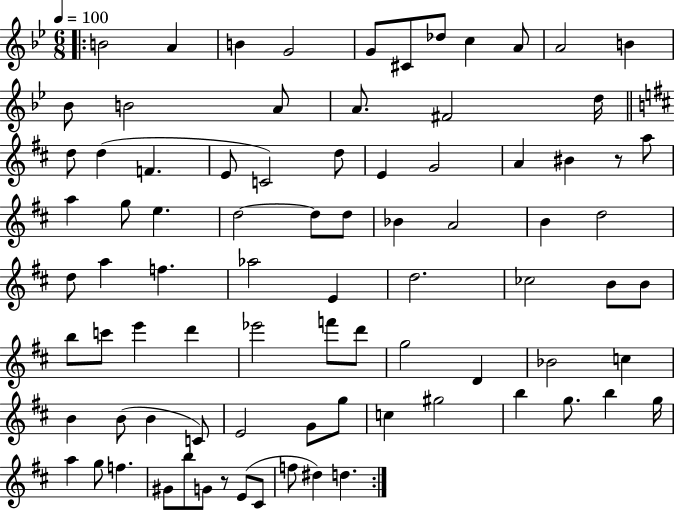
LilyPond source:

{
  \clef treble
  \numericTimeSignature
  \time 6/8
  \key bes \major
  \tempo 4 = 100
  \repeat volta 2 { \bar ".|:" b'2 a'4 | b'4 g'2 | g'8 cis'8 des''8 c''4 a'8 | a'2 b'4 | \break bes'8 b'2 a'8 | a'8. fis'2 d''16 | \bar "||" \break \key d \major d''8 d''4( f'4. | e'8 c'2) d''8 | e'4 g'2 | a'4 bis'4 r8 a''8 | \break a''4 g''8 e''4. | d''2~ d''8 d''8 | bes'4 a'2 | b'4 d''2 | \break d''8 a''4 f''4. | aes''2 e'4 | d''2. | ces''2 b'8 b'8 | \break b''8 c'''8 e'''4 d'''4 | ees'''2 f'''8 d'''8 | g''2 d'4 | bes'2 c''4 | \break b'4 b'8( b'4 c'8) | e'2 g'8 g''8 | c''4 gis''2 | b''4 g''8. b''4 g''16 | \break a''4 g''8 f''4. | gis'8 b''8 g'8 r8 e'8( cis'8 | f''8 dis''4) d''4. | }
}